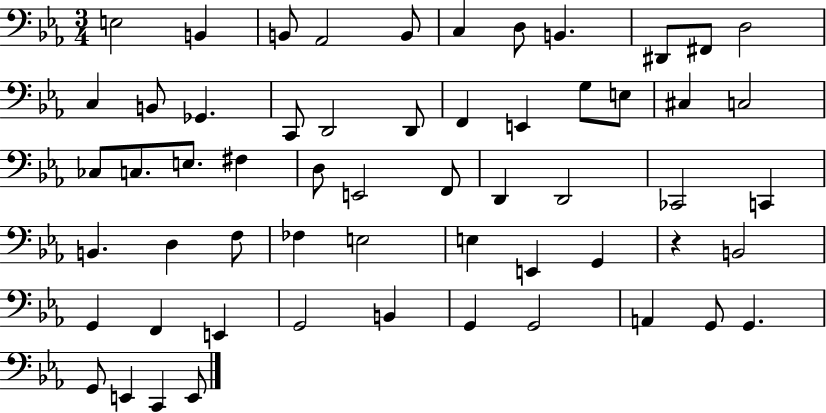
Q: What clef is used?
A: bass